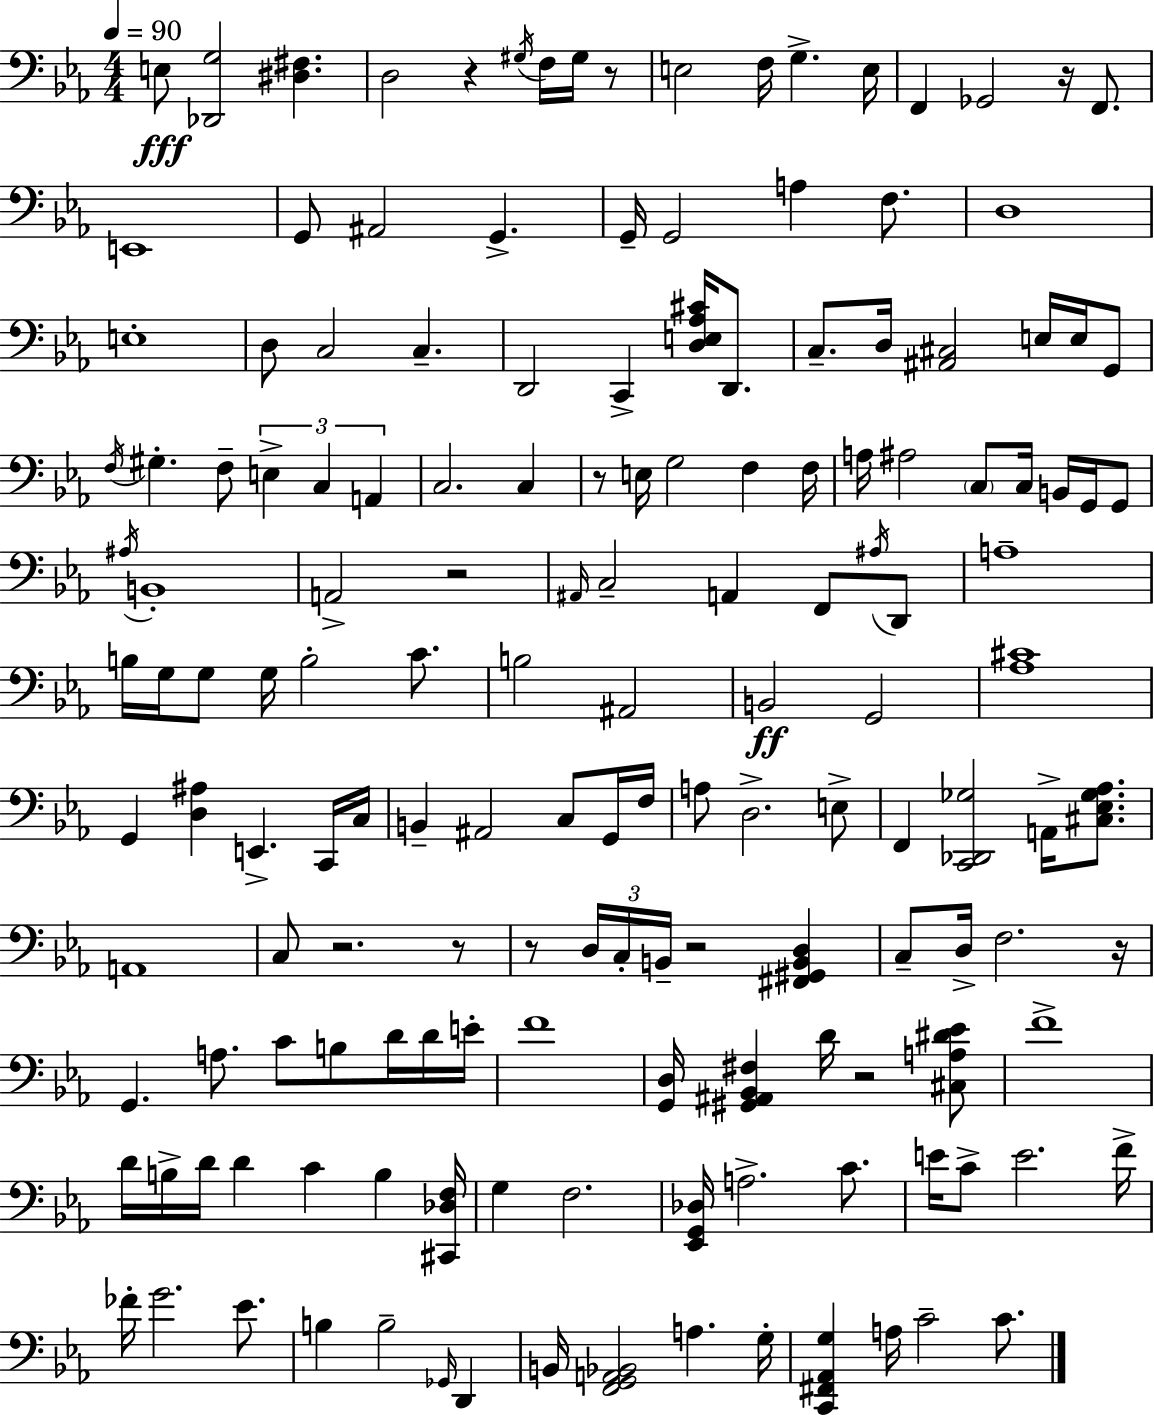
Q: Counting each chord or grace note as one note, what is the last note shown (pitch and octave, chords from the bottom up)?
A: C4